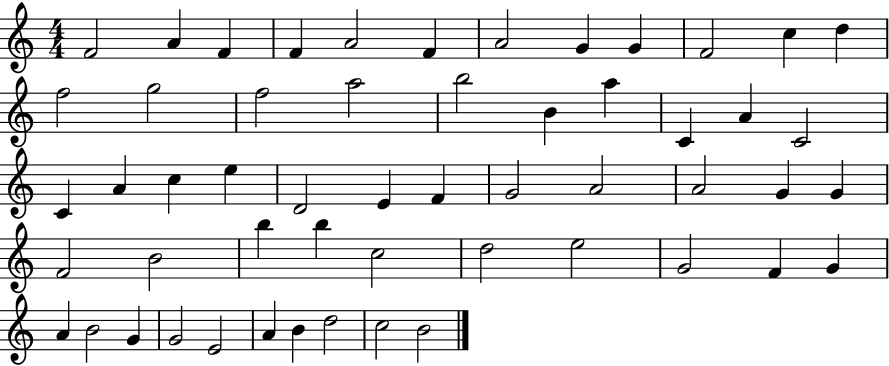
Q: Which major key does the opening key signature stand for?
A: C major